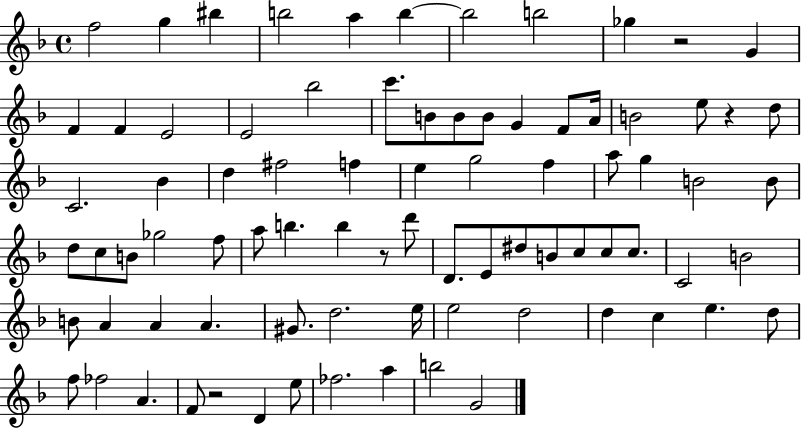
F5/h G5/q B#5/q B5/h A5/q B5/q B5/h B5/h Gb5/q R/h G4/q F4/q F4/q E4/h E4/h Bb5/h C6/e. B4/e B4/e B4/e G4/q F4/e A4/s B4/h E5/e R/q D5/e C4/h. Bb4/q D5/q F#5/h F5/q E5/q G5/h F5/q A5/e G5/q B4/h B4/e D5/e C5/e B4/e Gb5/h F5/e A5/e B5/q. B5/q R/e D6/e D4/e. E4/e D#5/e B4/e C5/e C5/e C5/e. C4/h B4/h B4/e A4/q A4/q A4/q. G#4/e. D5/h. E5/s E5/h D5/h D5/q C5/q E5/q. D5/e F5/e Fb5/h A4/q. F4/e R/h D4/q E5/e Fb5/h. A5/q B5/h G4/h